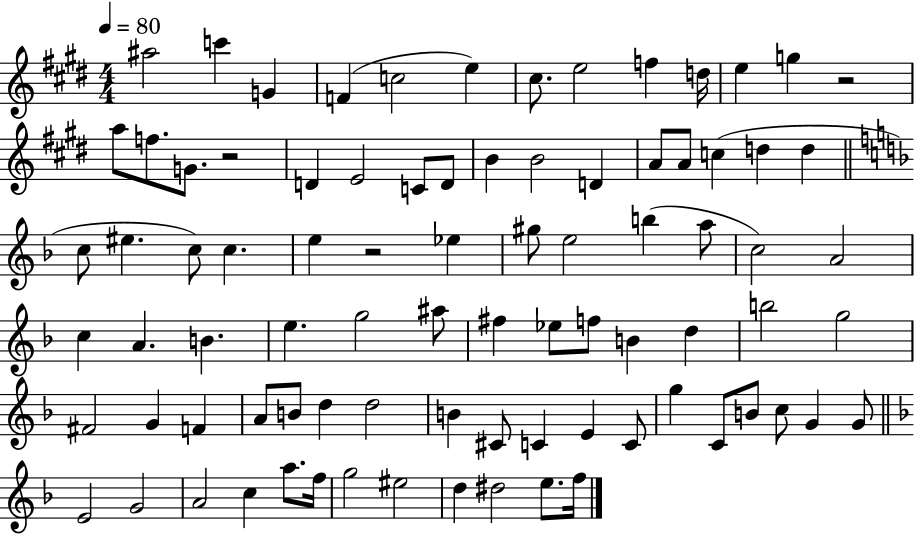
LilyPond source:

{
  \clef treble
  \numericTimeSignature
  \time 4/4
  \key e \major
  \tempo 4 = 80
  ais''2 c'''4 g'4 | f'4( c''2 e''4) | cis''8. e''2 f''4 d''16 | e''4 g''4 r2 | \break a''8 f''8. g'8. r2 | d'4 e'2 c'8 d'8 | b'4 b'2 d'4 | a'8 a'8 c''4( d''4 d''4 | \break \bar "||" \break \key f \major c''8 eis''4. c''8) c''4. | e''4 r2 ees''4 | gis''8 e''2 b''4( a''8 | c''2) a'2 | \break c''4 a'4. b'4. | e''4. g''2 ais''8 | fis''4 ees''8 f''8 b'4 d''4 | b''2 g''2 | \break fis'2 g'4 f'4 | a'8 b'8 d''4 d''2 | b'4 cis'8 c'4 e'4 c'8 | g''4 c'8 b'8 c''8 g'4 g'8 | \break \bar "||" \break \key f \major e'2 g'2 | a'2 c''4 a''8. f''16 | g''2 eis''2 | d''4 dis''2 e''8. f''16 | \break \bar "|."
}